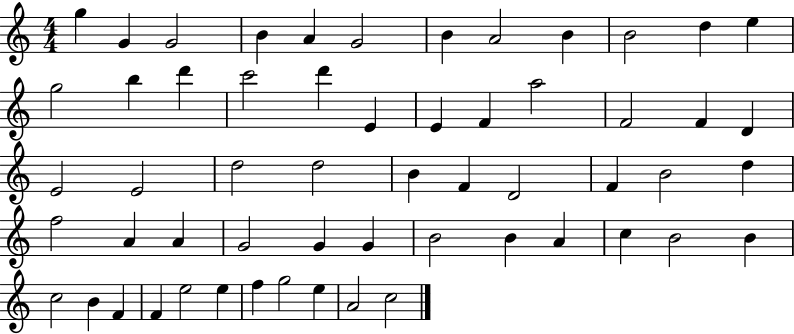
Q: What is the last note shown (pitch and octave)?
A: C5